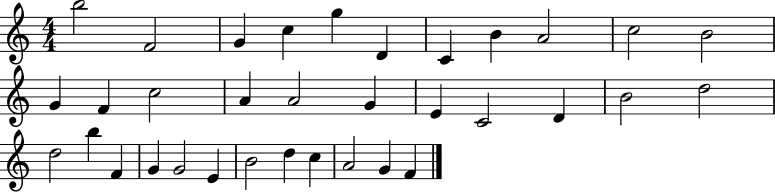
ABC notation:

X:1
T:
M:4/4
L:1/8
K:C
b4 F4 | G2 c2 g2 D2 | C2 B2 A4 | c4 B4 |
G2 F2 c4 | A2 A4 G2 | E2 C4 D2 | B4 d4 |
d4 b2 F2 | G2 G4 E2 | B4 d2 c2 | A4 G2 F2 |]